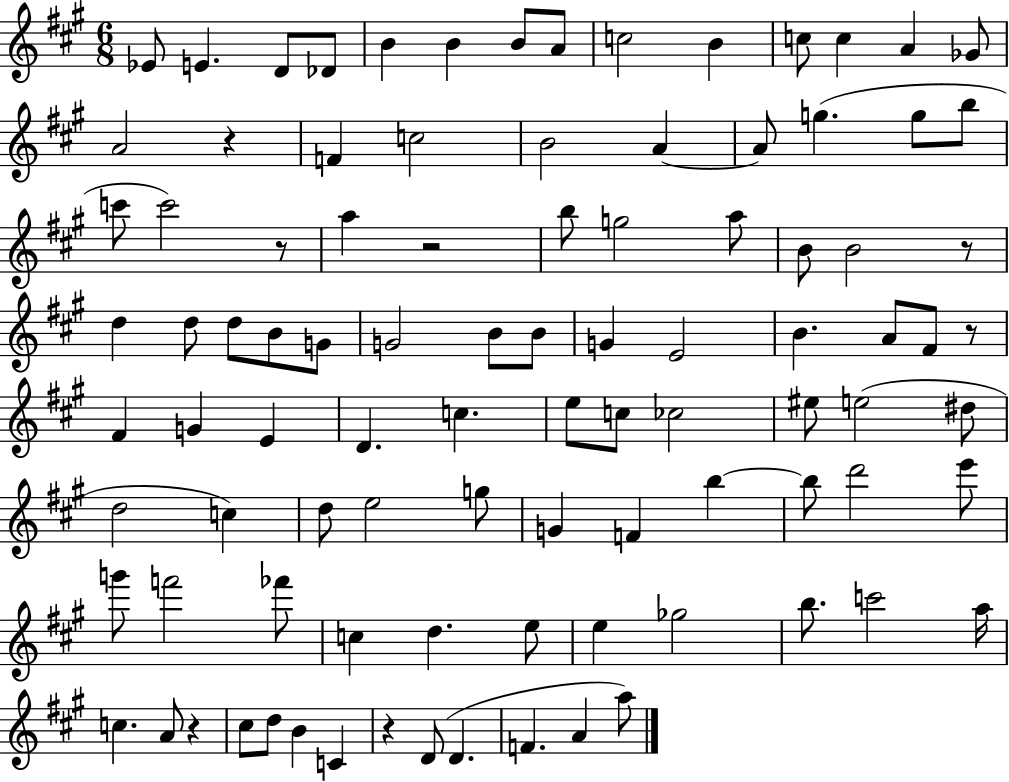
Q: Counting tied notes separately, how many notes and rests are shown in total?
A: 95